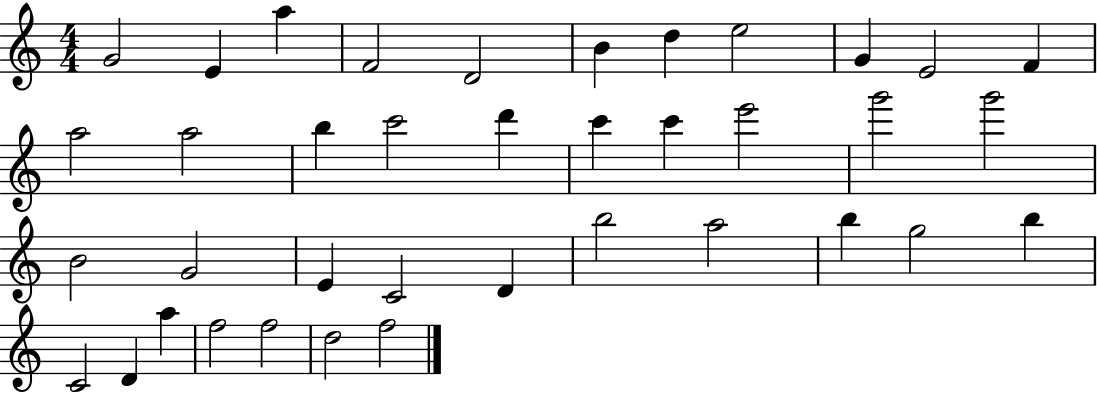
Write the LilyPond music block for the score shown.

{
  \clef treble
  \numericTimeSignature
  \time 4/4
  \key c \major
  g'2 e'4 a''4 | f'2 d'2 | b'4 d''4 e''2 | g'4 e'2 f'4 | \break a''2 a''2 | b''4 c'''2 d'''4 | c'''4 c'''4 e'''2 | g'''2 g'''2 | \break b'2 g'2 | e'4 c'2 d'4 | b''2 a''2 | b''4 g''2 b''4 | \break c'2 d'4 a''4 | f''2 f''2 | d''2 f''2 | \bar "|."
}